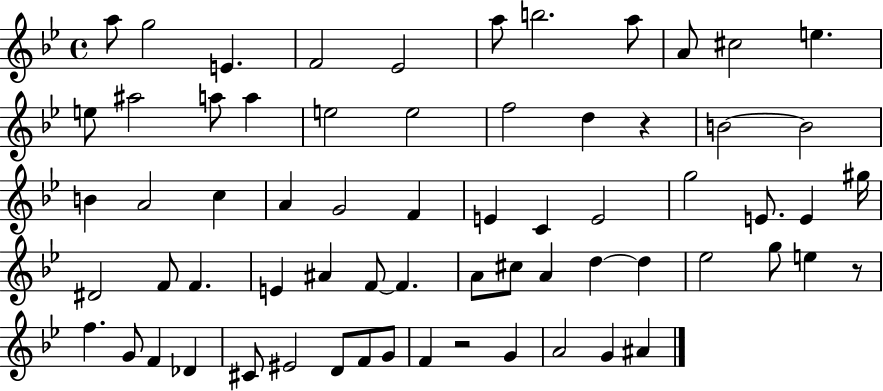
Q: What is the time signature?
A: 4/4